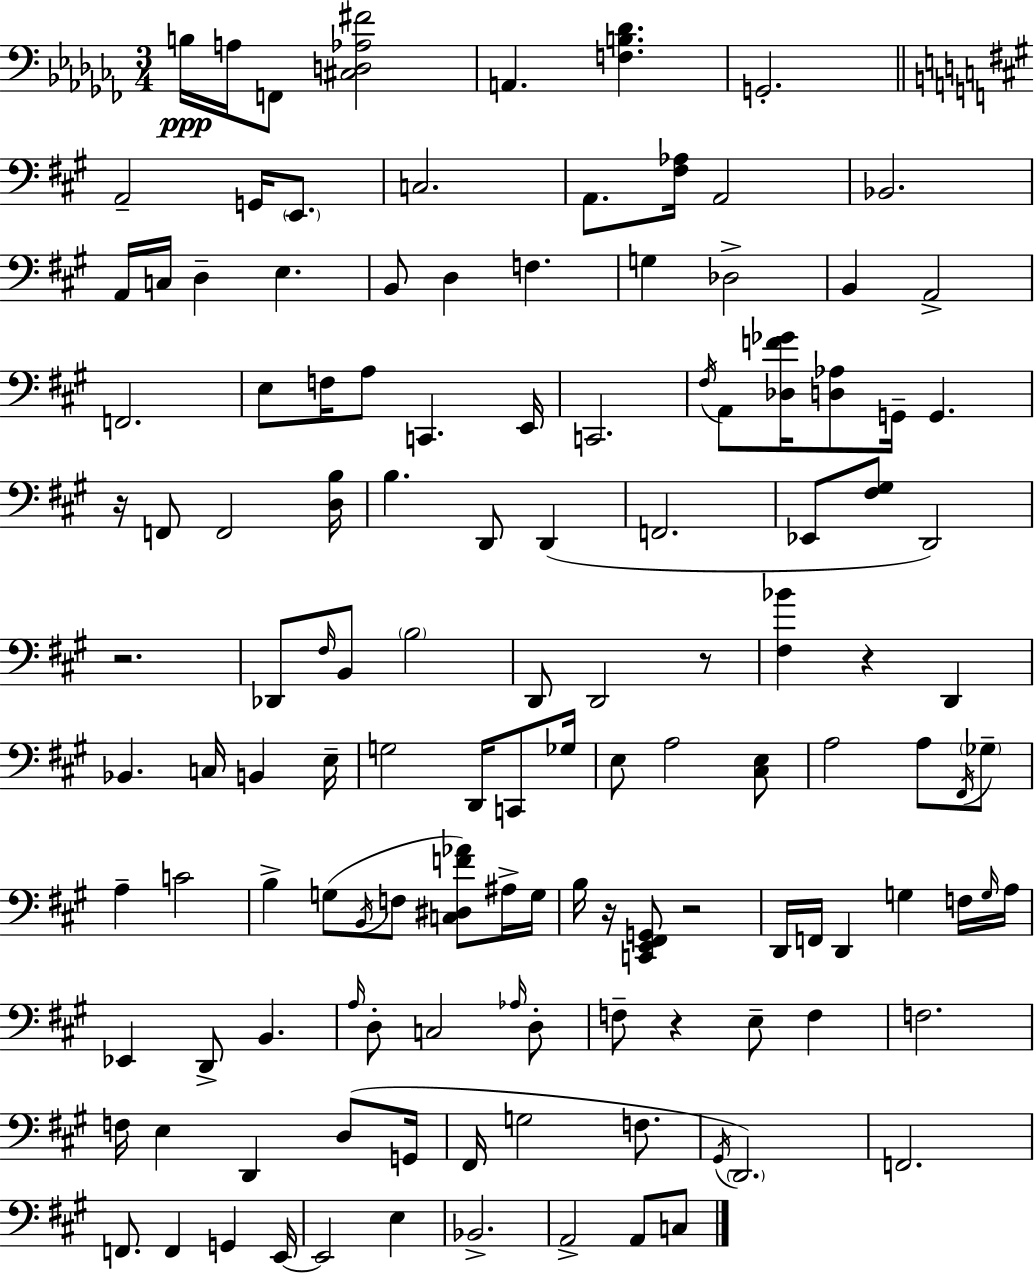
X:1
T:
M:3/4
L:1/8
K:Abm clef=bass
!ppp!=B,/2 =A,/2 =F,, [^C,=D,_A,^F]4 | =A,,3 [=F,=B,D]3 | .=G,,6 ||
K:A clef=bass
!tenuto!A,,4 =G,,/2 E,,3/2 | =C,6 | A,,3/2 [F,_A,]/2 =A,,4 | _B,,6 |
A,,/2 =C,/2 !tenuto!D,2 E,3 | B,, D,2 =F,3 | =G,2 !accent!_D,4 | B,,2 !accent!A,,4 |
=F,,6 | E, =F,/2 A, =C,,3 E,,/2 | =C,,6 | {/F,/2} A,, [_D,=F_G]/2 [=D,_A,] !tenuto!=G,,/2 =G,,3 |
z/2 =F,, =F,,4 [D,B,]/2 | B,3 D,, (D,,2 | =F,,6 | _E,, [F,G,] D,,4) |
z6 | _D,, {F,/2} B,, B,4 | D,, D,,4 z | [F,_B]2 z2 D,,2 |
_B,,3 =C,/2 =B,,2 !tenuto!E,/2 | =G,4 D,,/2 =C,, _G,/2 | E, A,4 [C,E,] | A,4 A, {/F,,/2} !tenuto!_G, |
!tenuto!A,2 =C4 | !accent!B,2 (=G, {/B,,/2} =F, [=C,^D,=F_A]) !accent!^A,/2 =G,/2 | B,/2 z/2 [=C,,E,,F,,=G,,] z4 | D,,/2 =F,,/2 D,,2 =G,2 =F,/2 {=G,/2} A,/2 |
_E,,2 !accent!D,, B,,3 | {A,/2} .D, =C,4 {_A,/2} .D, | !tenuto!=F, z2 !tenuto!E, =F,2 | =F,6 |
=F,/2 E,2 D,,2 (D, =G,,/2 | F,,/2 =G,4 =F,3/2 | {/G,,/2} D,,6) | =F,,6 |
=F,,3/2 =F,,2 =G,,2 E,,/2- | E,,4 E,2 | !accent!_B,,6 | !accent!A,,4 A,, =C, |]